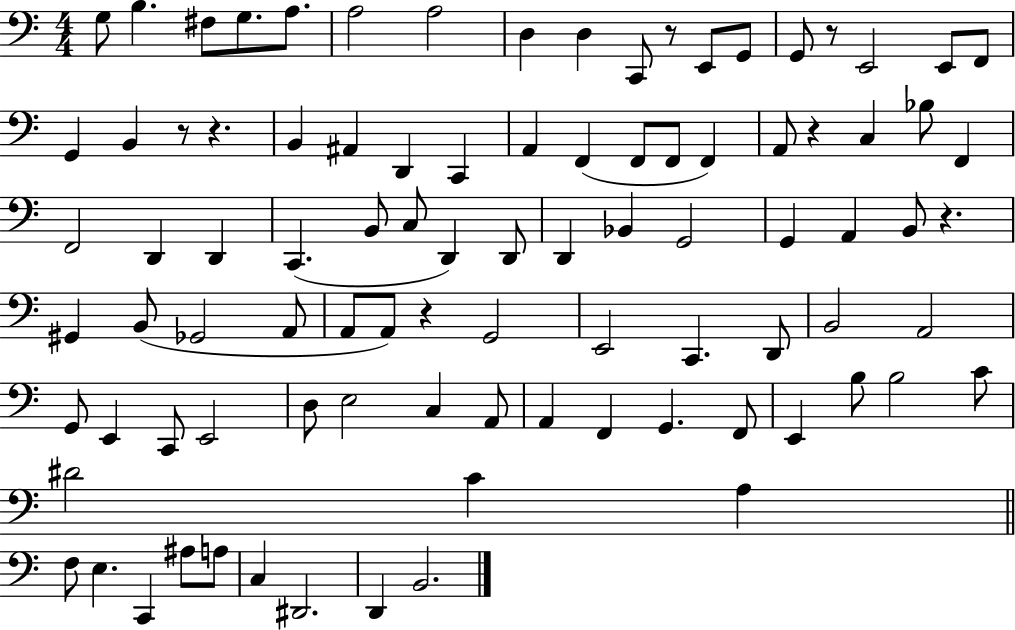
{
  \clef bass
  \numericTimeSignature
  \time 4/4
  \key c \major
  g8 b4. fis8 g8. a8. | a2 a2 | d4 d4 c,8 r8 e,8 g,8 | g,8 r8 e,2 e,8 f,8 | \break g,4 b,4 r8 r4. | b,4 ais,4 d,4 c,4 | a,4 f,4( f,8 f,8 f,4) | a,8 r4 c4 bes8 f,4 | \break f,2 d,4 d,4 | c,4.( b,8 c8 d,4) d,8 | d,4 bes,4 g,2 | g,4 a,4 b,8 r4. | \break gis,4 b,8( ges,2 a,8 | a,8 a,8) r4 g,2 | e,2 c,4. d,8 | b,2 a,2 | \break g,8 e,4 c,8 e,2 | d8 e2 c4 a,8 | a,4 f,4 g,4. f,8 | e,4 b8 b2 c'8 | \break dis'2 c'4 a4 | \bar "||" \break \key c \major f8 e4. c,4 ais8 a8 | c4 dis,2. | d,4 b,2. | \bar "|."
}